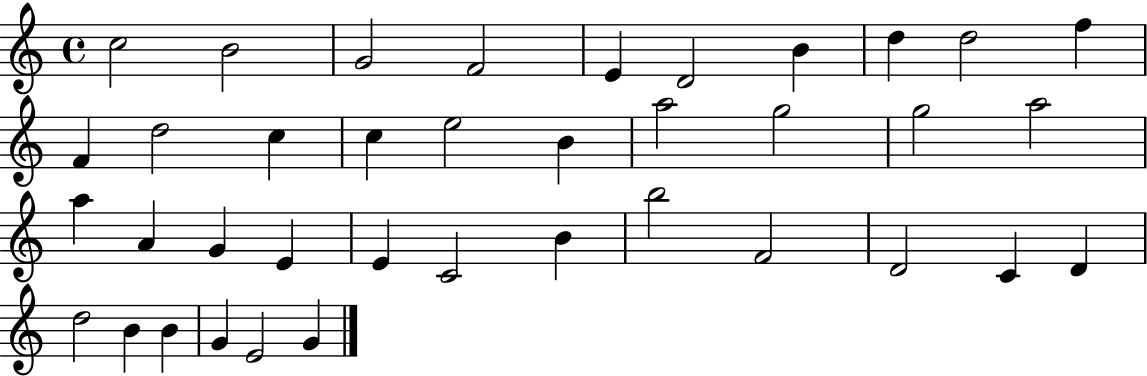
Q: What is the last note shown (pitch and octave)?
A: G4